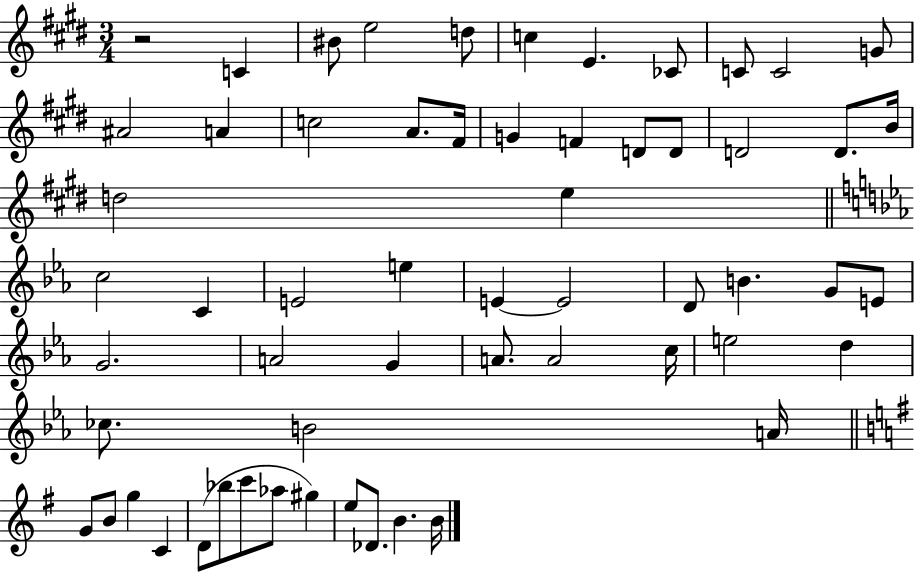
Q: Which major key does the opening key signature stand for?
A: E major